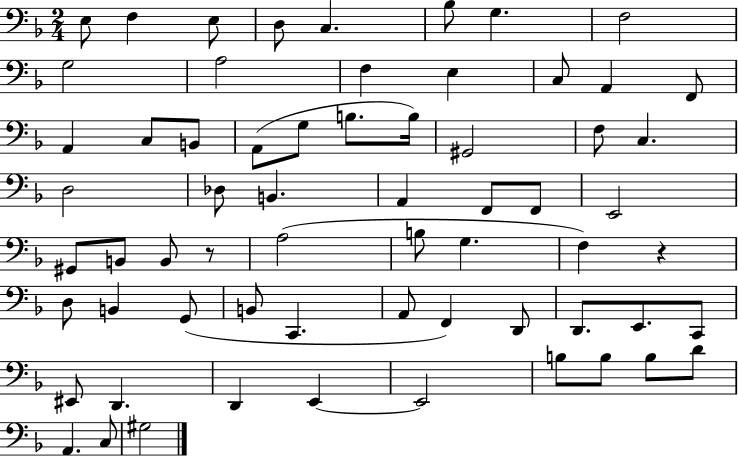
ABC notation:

X:1
T:
M:2/4
L:1/8
K:F clef=bass
E, F,2 E, | D, C,3 | B, G,3 | F,4 |
G,4 | A,4 | F,2 E,2 | C, A,,2 F,, |
A,,2 C, =B,, | (A,, G, =B,3/2 =B,/2) | ^G,,4 | F, C,3 |
D,4 | _D, =B,,3 | A,,2 F,, F,, | E,,4 |
^G,, =B,, =B,, z | (A,4 | =B, G,3 | F,2) z2 |
D, =B,,2 (G,, | =B,, C,,3 | A,, F,,2) D,, | D,,3/2 E,,3/2 C,, |
^E,, D,,3 | D,,2 E,,2- | E,,4 | =B, =B, =B, D |
A,,3 C, | ^G,4 |]